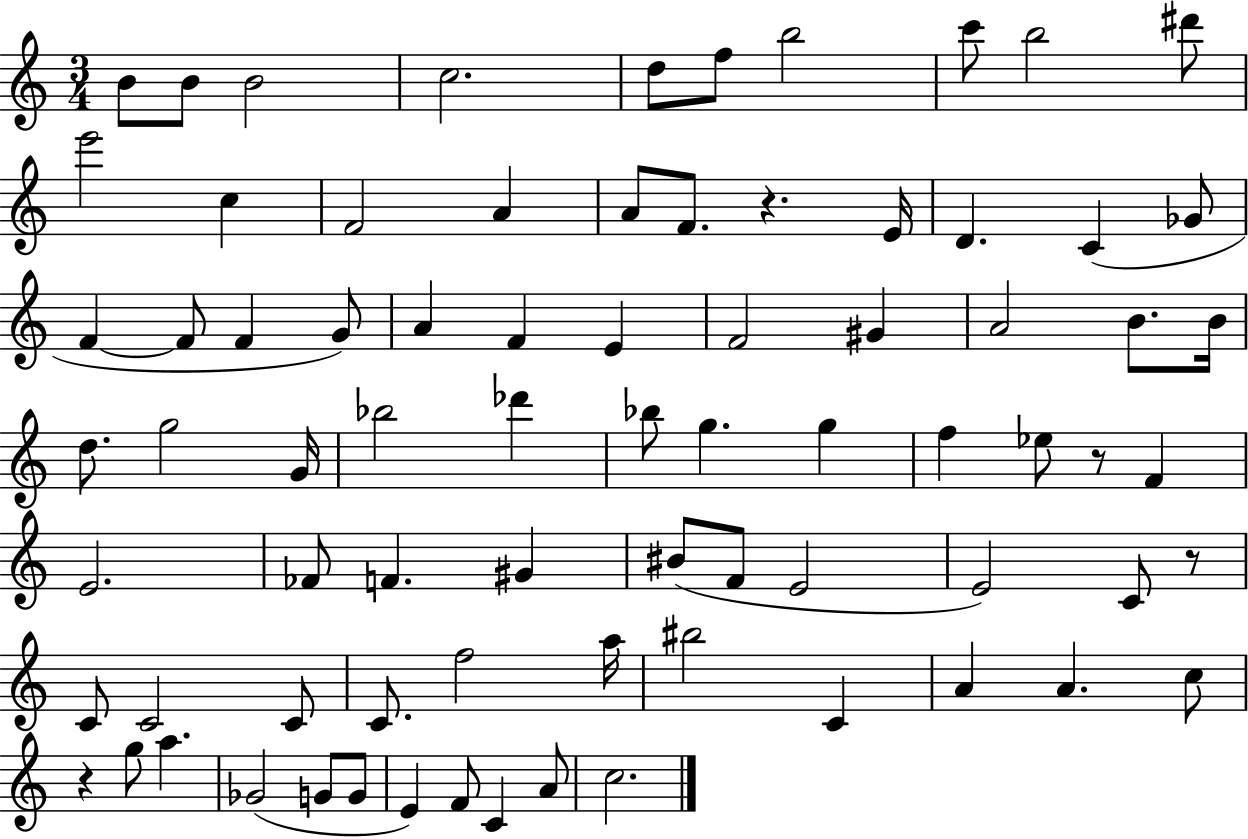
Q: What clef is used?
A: treble